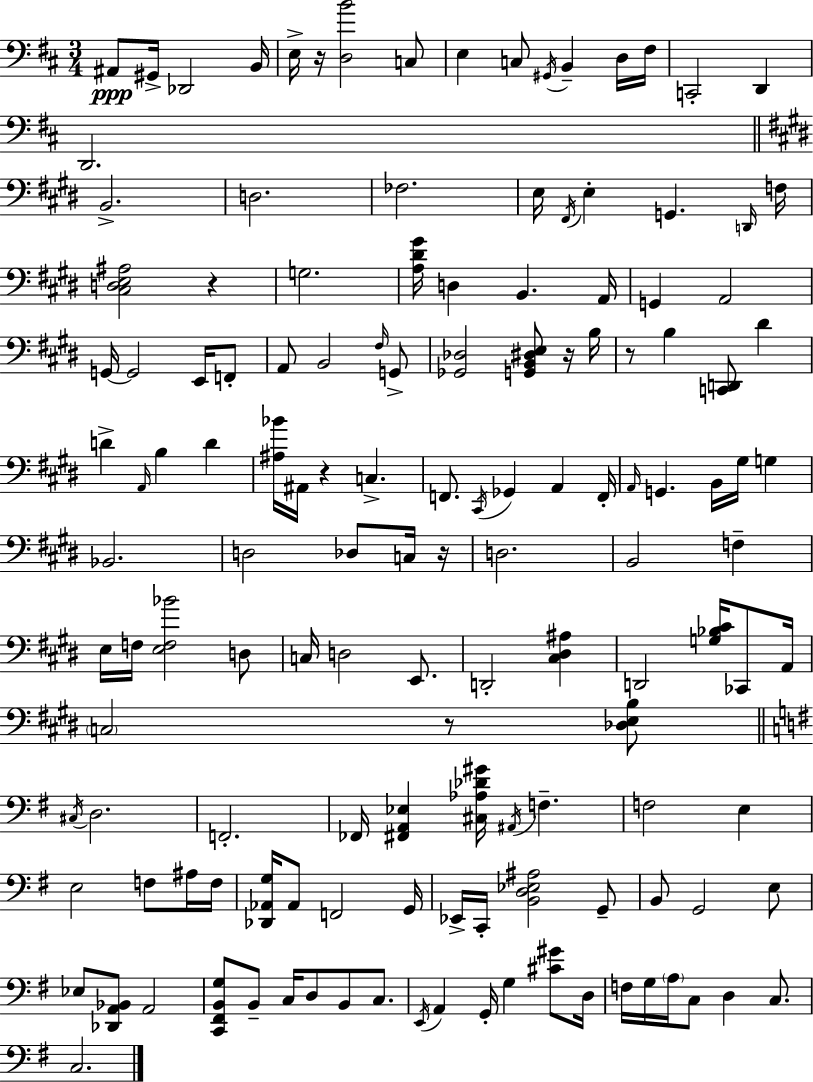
A#2/e G#2/s Db2/h B2/s E3/s R/s [D3,B4]/h C3/e E3/q C3/e {G#2/s} B2/q D3/s F#3/s C2/h D2/q D2/h. B2/h. D3/h. Fb3/h. E3/s {F#2/s} E3/q G2/q. {D2/s} F3/s [C#3,D3,E3,A#3]/h R/q G3/h. [A3,D#4,G#4]/s D3/q B2/q. A2/s G2/q A2/h G2/s G2/h E2/s F2/e A2/e B2/h {F#3/s} G2/e [Gb2,Db3]/h [G2,B2,D#3,E3]/e R/s B3/s R/e B3/q [C2,D2]/e D#4/q D4/q {A2/s} B3/q D4/q [A#3,Bb4]/s A#2/s R/q C3/q. F2/e. {C#2/s} Gb2/q A2/q F2/s {A2/s} G2/q. B2/s G#3/s G3/q Bb2/h. D3/h Db3/e C3/s R/s D3/h. B2/h F3/q E3/s F3/s [E3,F3,Bb4]/h D3/e C3/s D3/h E2/e. D2/h [C#3,D#3,A#3]/q D2/h [G3,Bb3,C#4]/s Cb2/e A2/s C3/h R/e [Db3,E3,B3]/e {C#3/s} D3/h. F2/h. Fb2/s [F#2,A2,Eb3]/q [C#3,Ab3,Db4,G#4]/s {A#2/s} F3/q. F3/h E3/q E3/h F3/e A#3/s F3/s [Db2,Ab2,G3]/s Ab2/e F2/h G2/s Eb2/s C2/s [B2,D3,Eb3,A#3]/h G2/e B2/e G2/h E3/e Eb3/e [Db2,A2,Bb2]/e A2/h [C2,F#2,B2,G3]/e B2/e C3/s D3/e B2/e C3/e. {E2/s} A2/q G2/s G3/q [C#4,G#4]/e D3/s F3/s G3/s A3/s C3/e D3/q C3/e. C3/h.